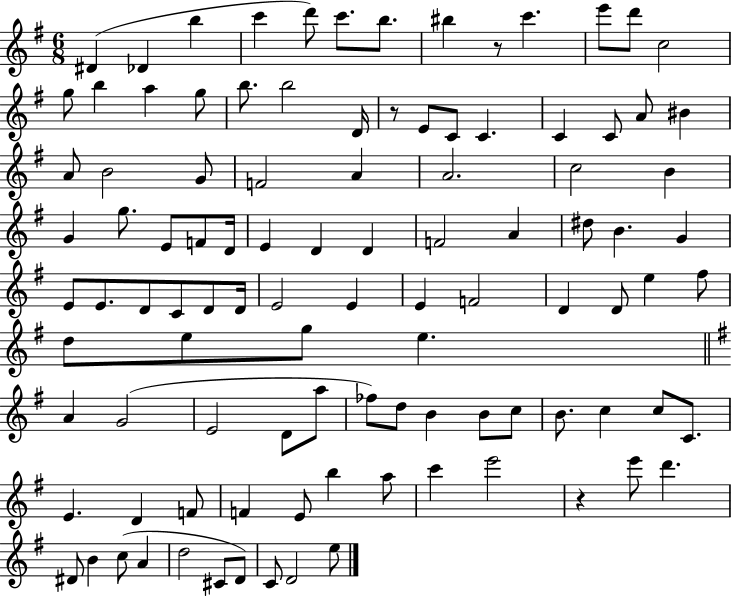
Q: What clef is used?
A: treble